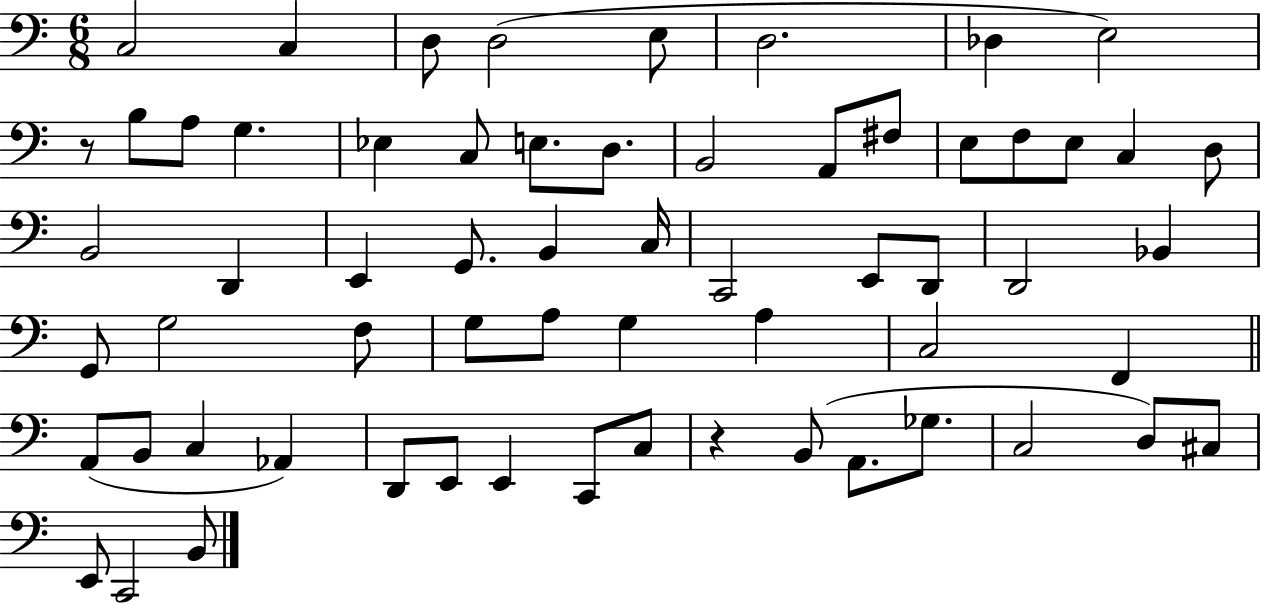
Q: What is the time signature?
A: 6/8